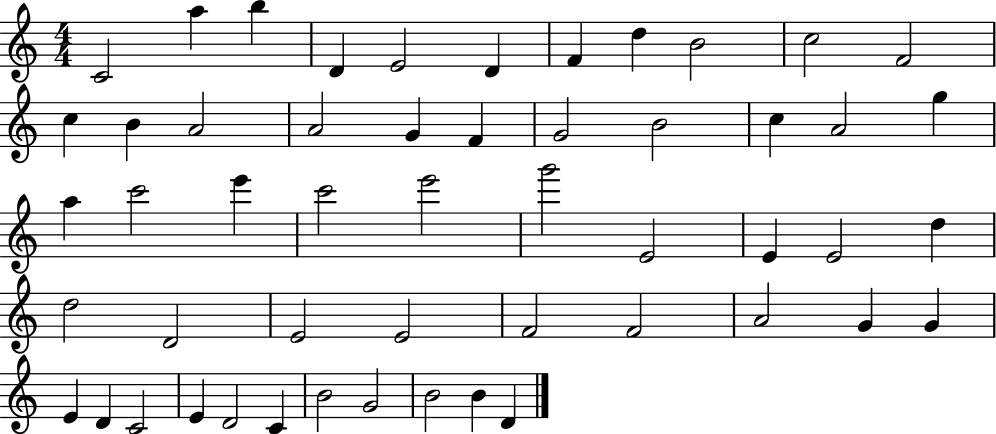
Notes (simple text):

C4/h A5/q B5/q D4/q E4/h D4/q F4/q D5/q B4/h C5/h F4/h C5/q B4/q A4/h A4/h G4/q F4/q G4/h B4/h C5/q A4/h G5/q A5/q C6/h E6/q C6/h E6/h G6/h E4/h E4/q E4/h D5/q D5/h D4/h E4/h E4/h F4/h F4/h A4/h G4/q G4/q E4/q D4/q C4/h E4/q D4/h C4/q B4/h G4/h B4/h B4/q D4/q